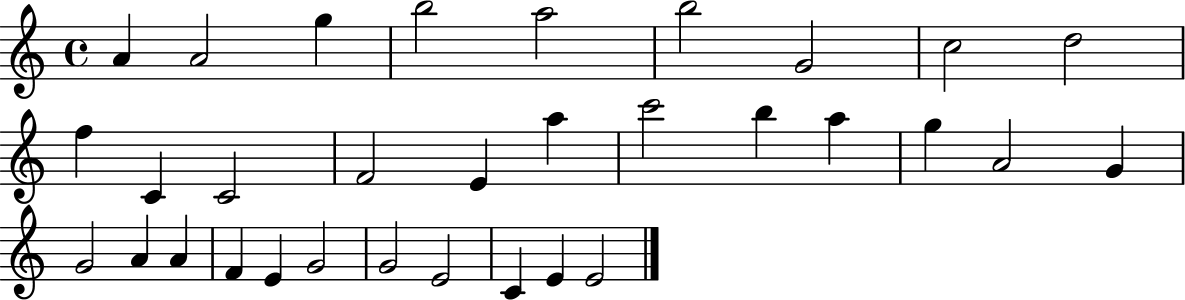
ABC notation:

X:1
T:
M:C
L:1/8
K:C
A2 A4 g2 | b4 a4 | b4 G4 | c4 d4 |
f2 C2 C4 | F4 E2 a2 | c'4 b2 a2 | g2 A4 G2 |
G4 A2 A2 | F2 E2 G4 | G4 E4 | C2 E2 E4 |]